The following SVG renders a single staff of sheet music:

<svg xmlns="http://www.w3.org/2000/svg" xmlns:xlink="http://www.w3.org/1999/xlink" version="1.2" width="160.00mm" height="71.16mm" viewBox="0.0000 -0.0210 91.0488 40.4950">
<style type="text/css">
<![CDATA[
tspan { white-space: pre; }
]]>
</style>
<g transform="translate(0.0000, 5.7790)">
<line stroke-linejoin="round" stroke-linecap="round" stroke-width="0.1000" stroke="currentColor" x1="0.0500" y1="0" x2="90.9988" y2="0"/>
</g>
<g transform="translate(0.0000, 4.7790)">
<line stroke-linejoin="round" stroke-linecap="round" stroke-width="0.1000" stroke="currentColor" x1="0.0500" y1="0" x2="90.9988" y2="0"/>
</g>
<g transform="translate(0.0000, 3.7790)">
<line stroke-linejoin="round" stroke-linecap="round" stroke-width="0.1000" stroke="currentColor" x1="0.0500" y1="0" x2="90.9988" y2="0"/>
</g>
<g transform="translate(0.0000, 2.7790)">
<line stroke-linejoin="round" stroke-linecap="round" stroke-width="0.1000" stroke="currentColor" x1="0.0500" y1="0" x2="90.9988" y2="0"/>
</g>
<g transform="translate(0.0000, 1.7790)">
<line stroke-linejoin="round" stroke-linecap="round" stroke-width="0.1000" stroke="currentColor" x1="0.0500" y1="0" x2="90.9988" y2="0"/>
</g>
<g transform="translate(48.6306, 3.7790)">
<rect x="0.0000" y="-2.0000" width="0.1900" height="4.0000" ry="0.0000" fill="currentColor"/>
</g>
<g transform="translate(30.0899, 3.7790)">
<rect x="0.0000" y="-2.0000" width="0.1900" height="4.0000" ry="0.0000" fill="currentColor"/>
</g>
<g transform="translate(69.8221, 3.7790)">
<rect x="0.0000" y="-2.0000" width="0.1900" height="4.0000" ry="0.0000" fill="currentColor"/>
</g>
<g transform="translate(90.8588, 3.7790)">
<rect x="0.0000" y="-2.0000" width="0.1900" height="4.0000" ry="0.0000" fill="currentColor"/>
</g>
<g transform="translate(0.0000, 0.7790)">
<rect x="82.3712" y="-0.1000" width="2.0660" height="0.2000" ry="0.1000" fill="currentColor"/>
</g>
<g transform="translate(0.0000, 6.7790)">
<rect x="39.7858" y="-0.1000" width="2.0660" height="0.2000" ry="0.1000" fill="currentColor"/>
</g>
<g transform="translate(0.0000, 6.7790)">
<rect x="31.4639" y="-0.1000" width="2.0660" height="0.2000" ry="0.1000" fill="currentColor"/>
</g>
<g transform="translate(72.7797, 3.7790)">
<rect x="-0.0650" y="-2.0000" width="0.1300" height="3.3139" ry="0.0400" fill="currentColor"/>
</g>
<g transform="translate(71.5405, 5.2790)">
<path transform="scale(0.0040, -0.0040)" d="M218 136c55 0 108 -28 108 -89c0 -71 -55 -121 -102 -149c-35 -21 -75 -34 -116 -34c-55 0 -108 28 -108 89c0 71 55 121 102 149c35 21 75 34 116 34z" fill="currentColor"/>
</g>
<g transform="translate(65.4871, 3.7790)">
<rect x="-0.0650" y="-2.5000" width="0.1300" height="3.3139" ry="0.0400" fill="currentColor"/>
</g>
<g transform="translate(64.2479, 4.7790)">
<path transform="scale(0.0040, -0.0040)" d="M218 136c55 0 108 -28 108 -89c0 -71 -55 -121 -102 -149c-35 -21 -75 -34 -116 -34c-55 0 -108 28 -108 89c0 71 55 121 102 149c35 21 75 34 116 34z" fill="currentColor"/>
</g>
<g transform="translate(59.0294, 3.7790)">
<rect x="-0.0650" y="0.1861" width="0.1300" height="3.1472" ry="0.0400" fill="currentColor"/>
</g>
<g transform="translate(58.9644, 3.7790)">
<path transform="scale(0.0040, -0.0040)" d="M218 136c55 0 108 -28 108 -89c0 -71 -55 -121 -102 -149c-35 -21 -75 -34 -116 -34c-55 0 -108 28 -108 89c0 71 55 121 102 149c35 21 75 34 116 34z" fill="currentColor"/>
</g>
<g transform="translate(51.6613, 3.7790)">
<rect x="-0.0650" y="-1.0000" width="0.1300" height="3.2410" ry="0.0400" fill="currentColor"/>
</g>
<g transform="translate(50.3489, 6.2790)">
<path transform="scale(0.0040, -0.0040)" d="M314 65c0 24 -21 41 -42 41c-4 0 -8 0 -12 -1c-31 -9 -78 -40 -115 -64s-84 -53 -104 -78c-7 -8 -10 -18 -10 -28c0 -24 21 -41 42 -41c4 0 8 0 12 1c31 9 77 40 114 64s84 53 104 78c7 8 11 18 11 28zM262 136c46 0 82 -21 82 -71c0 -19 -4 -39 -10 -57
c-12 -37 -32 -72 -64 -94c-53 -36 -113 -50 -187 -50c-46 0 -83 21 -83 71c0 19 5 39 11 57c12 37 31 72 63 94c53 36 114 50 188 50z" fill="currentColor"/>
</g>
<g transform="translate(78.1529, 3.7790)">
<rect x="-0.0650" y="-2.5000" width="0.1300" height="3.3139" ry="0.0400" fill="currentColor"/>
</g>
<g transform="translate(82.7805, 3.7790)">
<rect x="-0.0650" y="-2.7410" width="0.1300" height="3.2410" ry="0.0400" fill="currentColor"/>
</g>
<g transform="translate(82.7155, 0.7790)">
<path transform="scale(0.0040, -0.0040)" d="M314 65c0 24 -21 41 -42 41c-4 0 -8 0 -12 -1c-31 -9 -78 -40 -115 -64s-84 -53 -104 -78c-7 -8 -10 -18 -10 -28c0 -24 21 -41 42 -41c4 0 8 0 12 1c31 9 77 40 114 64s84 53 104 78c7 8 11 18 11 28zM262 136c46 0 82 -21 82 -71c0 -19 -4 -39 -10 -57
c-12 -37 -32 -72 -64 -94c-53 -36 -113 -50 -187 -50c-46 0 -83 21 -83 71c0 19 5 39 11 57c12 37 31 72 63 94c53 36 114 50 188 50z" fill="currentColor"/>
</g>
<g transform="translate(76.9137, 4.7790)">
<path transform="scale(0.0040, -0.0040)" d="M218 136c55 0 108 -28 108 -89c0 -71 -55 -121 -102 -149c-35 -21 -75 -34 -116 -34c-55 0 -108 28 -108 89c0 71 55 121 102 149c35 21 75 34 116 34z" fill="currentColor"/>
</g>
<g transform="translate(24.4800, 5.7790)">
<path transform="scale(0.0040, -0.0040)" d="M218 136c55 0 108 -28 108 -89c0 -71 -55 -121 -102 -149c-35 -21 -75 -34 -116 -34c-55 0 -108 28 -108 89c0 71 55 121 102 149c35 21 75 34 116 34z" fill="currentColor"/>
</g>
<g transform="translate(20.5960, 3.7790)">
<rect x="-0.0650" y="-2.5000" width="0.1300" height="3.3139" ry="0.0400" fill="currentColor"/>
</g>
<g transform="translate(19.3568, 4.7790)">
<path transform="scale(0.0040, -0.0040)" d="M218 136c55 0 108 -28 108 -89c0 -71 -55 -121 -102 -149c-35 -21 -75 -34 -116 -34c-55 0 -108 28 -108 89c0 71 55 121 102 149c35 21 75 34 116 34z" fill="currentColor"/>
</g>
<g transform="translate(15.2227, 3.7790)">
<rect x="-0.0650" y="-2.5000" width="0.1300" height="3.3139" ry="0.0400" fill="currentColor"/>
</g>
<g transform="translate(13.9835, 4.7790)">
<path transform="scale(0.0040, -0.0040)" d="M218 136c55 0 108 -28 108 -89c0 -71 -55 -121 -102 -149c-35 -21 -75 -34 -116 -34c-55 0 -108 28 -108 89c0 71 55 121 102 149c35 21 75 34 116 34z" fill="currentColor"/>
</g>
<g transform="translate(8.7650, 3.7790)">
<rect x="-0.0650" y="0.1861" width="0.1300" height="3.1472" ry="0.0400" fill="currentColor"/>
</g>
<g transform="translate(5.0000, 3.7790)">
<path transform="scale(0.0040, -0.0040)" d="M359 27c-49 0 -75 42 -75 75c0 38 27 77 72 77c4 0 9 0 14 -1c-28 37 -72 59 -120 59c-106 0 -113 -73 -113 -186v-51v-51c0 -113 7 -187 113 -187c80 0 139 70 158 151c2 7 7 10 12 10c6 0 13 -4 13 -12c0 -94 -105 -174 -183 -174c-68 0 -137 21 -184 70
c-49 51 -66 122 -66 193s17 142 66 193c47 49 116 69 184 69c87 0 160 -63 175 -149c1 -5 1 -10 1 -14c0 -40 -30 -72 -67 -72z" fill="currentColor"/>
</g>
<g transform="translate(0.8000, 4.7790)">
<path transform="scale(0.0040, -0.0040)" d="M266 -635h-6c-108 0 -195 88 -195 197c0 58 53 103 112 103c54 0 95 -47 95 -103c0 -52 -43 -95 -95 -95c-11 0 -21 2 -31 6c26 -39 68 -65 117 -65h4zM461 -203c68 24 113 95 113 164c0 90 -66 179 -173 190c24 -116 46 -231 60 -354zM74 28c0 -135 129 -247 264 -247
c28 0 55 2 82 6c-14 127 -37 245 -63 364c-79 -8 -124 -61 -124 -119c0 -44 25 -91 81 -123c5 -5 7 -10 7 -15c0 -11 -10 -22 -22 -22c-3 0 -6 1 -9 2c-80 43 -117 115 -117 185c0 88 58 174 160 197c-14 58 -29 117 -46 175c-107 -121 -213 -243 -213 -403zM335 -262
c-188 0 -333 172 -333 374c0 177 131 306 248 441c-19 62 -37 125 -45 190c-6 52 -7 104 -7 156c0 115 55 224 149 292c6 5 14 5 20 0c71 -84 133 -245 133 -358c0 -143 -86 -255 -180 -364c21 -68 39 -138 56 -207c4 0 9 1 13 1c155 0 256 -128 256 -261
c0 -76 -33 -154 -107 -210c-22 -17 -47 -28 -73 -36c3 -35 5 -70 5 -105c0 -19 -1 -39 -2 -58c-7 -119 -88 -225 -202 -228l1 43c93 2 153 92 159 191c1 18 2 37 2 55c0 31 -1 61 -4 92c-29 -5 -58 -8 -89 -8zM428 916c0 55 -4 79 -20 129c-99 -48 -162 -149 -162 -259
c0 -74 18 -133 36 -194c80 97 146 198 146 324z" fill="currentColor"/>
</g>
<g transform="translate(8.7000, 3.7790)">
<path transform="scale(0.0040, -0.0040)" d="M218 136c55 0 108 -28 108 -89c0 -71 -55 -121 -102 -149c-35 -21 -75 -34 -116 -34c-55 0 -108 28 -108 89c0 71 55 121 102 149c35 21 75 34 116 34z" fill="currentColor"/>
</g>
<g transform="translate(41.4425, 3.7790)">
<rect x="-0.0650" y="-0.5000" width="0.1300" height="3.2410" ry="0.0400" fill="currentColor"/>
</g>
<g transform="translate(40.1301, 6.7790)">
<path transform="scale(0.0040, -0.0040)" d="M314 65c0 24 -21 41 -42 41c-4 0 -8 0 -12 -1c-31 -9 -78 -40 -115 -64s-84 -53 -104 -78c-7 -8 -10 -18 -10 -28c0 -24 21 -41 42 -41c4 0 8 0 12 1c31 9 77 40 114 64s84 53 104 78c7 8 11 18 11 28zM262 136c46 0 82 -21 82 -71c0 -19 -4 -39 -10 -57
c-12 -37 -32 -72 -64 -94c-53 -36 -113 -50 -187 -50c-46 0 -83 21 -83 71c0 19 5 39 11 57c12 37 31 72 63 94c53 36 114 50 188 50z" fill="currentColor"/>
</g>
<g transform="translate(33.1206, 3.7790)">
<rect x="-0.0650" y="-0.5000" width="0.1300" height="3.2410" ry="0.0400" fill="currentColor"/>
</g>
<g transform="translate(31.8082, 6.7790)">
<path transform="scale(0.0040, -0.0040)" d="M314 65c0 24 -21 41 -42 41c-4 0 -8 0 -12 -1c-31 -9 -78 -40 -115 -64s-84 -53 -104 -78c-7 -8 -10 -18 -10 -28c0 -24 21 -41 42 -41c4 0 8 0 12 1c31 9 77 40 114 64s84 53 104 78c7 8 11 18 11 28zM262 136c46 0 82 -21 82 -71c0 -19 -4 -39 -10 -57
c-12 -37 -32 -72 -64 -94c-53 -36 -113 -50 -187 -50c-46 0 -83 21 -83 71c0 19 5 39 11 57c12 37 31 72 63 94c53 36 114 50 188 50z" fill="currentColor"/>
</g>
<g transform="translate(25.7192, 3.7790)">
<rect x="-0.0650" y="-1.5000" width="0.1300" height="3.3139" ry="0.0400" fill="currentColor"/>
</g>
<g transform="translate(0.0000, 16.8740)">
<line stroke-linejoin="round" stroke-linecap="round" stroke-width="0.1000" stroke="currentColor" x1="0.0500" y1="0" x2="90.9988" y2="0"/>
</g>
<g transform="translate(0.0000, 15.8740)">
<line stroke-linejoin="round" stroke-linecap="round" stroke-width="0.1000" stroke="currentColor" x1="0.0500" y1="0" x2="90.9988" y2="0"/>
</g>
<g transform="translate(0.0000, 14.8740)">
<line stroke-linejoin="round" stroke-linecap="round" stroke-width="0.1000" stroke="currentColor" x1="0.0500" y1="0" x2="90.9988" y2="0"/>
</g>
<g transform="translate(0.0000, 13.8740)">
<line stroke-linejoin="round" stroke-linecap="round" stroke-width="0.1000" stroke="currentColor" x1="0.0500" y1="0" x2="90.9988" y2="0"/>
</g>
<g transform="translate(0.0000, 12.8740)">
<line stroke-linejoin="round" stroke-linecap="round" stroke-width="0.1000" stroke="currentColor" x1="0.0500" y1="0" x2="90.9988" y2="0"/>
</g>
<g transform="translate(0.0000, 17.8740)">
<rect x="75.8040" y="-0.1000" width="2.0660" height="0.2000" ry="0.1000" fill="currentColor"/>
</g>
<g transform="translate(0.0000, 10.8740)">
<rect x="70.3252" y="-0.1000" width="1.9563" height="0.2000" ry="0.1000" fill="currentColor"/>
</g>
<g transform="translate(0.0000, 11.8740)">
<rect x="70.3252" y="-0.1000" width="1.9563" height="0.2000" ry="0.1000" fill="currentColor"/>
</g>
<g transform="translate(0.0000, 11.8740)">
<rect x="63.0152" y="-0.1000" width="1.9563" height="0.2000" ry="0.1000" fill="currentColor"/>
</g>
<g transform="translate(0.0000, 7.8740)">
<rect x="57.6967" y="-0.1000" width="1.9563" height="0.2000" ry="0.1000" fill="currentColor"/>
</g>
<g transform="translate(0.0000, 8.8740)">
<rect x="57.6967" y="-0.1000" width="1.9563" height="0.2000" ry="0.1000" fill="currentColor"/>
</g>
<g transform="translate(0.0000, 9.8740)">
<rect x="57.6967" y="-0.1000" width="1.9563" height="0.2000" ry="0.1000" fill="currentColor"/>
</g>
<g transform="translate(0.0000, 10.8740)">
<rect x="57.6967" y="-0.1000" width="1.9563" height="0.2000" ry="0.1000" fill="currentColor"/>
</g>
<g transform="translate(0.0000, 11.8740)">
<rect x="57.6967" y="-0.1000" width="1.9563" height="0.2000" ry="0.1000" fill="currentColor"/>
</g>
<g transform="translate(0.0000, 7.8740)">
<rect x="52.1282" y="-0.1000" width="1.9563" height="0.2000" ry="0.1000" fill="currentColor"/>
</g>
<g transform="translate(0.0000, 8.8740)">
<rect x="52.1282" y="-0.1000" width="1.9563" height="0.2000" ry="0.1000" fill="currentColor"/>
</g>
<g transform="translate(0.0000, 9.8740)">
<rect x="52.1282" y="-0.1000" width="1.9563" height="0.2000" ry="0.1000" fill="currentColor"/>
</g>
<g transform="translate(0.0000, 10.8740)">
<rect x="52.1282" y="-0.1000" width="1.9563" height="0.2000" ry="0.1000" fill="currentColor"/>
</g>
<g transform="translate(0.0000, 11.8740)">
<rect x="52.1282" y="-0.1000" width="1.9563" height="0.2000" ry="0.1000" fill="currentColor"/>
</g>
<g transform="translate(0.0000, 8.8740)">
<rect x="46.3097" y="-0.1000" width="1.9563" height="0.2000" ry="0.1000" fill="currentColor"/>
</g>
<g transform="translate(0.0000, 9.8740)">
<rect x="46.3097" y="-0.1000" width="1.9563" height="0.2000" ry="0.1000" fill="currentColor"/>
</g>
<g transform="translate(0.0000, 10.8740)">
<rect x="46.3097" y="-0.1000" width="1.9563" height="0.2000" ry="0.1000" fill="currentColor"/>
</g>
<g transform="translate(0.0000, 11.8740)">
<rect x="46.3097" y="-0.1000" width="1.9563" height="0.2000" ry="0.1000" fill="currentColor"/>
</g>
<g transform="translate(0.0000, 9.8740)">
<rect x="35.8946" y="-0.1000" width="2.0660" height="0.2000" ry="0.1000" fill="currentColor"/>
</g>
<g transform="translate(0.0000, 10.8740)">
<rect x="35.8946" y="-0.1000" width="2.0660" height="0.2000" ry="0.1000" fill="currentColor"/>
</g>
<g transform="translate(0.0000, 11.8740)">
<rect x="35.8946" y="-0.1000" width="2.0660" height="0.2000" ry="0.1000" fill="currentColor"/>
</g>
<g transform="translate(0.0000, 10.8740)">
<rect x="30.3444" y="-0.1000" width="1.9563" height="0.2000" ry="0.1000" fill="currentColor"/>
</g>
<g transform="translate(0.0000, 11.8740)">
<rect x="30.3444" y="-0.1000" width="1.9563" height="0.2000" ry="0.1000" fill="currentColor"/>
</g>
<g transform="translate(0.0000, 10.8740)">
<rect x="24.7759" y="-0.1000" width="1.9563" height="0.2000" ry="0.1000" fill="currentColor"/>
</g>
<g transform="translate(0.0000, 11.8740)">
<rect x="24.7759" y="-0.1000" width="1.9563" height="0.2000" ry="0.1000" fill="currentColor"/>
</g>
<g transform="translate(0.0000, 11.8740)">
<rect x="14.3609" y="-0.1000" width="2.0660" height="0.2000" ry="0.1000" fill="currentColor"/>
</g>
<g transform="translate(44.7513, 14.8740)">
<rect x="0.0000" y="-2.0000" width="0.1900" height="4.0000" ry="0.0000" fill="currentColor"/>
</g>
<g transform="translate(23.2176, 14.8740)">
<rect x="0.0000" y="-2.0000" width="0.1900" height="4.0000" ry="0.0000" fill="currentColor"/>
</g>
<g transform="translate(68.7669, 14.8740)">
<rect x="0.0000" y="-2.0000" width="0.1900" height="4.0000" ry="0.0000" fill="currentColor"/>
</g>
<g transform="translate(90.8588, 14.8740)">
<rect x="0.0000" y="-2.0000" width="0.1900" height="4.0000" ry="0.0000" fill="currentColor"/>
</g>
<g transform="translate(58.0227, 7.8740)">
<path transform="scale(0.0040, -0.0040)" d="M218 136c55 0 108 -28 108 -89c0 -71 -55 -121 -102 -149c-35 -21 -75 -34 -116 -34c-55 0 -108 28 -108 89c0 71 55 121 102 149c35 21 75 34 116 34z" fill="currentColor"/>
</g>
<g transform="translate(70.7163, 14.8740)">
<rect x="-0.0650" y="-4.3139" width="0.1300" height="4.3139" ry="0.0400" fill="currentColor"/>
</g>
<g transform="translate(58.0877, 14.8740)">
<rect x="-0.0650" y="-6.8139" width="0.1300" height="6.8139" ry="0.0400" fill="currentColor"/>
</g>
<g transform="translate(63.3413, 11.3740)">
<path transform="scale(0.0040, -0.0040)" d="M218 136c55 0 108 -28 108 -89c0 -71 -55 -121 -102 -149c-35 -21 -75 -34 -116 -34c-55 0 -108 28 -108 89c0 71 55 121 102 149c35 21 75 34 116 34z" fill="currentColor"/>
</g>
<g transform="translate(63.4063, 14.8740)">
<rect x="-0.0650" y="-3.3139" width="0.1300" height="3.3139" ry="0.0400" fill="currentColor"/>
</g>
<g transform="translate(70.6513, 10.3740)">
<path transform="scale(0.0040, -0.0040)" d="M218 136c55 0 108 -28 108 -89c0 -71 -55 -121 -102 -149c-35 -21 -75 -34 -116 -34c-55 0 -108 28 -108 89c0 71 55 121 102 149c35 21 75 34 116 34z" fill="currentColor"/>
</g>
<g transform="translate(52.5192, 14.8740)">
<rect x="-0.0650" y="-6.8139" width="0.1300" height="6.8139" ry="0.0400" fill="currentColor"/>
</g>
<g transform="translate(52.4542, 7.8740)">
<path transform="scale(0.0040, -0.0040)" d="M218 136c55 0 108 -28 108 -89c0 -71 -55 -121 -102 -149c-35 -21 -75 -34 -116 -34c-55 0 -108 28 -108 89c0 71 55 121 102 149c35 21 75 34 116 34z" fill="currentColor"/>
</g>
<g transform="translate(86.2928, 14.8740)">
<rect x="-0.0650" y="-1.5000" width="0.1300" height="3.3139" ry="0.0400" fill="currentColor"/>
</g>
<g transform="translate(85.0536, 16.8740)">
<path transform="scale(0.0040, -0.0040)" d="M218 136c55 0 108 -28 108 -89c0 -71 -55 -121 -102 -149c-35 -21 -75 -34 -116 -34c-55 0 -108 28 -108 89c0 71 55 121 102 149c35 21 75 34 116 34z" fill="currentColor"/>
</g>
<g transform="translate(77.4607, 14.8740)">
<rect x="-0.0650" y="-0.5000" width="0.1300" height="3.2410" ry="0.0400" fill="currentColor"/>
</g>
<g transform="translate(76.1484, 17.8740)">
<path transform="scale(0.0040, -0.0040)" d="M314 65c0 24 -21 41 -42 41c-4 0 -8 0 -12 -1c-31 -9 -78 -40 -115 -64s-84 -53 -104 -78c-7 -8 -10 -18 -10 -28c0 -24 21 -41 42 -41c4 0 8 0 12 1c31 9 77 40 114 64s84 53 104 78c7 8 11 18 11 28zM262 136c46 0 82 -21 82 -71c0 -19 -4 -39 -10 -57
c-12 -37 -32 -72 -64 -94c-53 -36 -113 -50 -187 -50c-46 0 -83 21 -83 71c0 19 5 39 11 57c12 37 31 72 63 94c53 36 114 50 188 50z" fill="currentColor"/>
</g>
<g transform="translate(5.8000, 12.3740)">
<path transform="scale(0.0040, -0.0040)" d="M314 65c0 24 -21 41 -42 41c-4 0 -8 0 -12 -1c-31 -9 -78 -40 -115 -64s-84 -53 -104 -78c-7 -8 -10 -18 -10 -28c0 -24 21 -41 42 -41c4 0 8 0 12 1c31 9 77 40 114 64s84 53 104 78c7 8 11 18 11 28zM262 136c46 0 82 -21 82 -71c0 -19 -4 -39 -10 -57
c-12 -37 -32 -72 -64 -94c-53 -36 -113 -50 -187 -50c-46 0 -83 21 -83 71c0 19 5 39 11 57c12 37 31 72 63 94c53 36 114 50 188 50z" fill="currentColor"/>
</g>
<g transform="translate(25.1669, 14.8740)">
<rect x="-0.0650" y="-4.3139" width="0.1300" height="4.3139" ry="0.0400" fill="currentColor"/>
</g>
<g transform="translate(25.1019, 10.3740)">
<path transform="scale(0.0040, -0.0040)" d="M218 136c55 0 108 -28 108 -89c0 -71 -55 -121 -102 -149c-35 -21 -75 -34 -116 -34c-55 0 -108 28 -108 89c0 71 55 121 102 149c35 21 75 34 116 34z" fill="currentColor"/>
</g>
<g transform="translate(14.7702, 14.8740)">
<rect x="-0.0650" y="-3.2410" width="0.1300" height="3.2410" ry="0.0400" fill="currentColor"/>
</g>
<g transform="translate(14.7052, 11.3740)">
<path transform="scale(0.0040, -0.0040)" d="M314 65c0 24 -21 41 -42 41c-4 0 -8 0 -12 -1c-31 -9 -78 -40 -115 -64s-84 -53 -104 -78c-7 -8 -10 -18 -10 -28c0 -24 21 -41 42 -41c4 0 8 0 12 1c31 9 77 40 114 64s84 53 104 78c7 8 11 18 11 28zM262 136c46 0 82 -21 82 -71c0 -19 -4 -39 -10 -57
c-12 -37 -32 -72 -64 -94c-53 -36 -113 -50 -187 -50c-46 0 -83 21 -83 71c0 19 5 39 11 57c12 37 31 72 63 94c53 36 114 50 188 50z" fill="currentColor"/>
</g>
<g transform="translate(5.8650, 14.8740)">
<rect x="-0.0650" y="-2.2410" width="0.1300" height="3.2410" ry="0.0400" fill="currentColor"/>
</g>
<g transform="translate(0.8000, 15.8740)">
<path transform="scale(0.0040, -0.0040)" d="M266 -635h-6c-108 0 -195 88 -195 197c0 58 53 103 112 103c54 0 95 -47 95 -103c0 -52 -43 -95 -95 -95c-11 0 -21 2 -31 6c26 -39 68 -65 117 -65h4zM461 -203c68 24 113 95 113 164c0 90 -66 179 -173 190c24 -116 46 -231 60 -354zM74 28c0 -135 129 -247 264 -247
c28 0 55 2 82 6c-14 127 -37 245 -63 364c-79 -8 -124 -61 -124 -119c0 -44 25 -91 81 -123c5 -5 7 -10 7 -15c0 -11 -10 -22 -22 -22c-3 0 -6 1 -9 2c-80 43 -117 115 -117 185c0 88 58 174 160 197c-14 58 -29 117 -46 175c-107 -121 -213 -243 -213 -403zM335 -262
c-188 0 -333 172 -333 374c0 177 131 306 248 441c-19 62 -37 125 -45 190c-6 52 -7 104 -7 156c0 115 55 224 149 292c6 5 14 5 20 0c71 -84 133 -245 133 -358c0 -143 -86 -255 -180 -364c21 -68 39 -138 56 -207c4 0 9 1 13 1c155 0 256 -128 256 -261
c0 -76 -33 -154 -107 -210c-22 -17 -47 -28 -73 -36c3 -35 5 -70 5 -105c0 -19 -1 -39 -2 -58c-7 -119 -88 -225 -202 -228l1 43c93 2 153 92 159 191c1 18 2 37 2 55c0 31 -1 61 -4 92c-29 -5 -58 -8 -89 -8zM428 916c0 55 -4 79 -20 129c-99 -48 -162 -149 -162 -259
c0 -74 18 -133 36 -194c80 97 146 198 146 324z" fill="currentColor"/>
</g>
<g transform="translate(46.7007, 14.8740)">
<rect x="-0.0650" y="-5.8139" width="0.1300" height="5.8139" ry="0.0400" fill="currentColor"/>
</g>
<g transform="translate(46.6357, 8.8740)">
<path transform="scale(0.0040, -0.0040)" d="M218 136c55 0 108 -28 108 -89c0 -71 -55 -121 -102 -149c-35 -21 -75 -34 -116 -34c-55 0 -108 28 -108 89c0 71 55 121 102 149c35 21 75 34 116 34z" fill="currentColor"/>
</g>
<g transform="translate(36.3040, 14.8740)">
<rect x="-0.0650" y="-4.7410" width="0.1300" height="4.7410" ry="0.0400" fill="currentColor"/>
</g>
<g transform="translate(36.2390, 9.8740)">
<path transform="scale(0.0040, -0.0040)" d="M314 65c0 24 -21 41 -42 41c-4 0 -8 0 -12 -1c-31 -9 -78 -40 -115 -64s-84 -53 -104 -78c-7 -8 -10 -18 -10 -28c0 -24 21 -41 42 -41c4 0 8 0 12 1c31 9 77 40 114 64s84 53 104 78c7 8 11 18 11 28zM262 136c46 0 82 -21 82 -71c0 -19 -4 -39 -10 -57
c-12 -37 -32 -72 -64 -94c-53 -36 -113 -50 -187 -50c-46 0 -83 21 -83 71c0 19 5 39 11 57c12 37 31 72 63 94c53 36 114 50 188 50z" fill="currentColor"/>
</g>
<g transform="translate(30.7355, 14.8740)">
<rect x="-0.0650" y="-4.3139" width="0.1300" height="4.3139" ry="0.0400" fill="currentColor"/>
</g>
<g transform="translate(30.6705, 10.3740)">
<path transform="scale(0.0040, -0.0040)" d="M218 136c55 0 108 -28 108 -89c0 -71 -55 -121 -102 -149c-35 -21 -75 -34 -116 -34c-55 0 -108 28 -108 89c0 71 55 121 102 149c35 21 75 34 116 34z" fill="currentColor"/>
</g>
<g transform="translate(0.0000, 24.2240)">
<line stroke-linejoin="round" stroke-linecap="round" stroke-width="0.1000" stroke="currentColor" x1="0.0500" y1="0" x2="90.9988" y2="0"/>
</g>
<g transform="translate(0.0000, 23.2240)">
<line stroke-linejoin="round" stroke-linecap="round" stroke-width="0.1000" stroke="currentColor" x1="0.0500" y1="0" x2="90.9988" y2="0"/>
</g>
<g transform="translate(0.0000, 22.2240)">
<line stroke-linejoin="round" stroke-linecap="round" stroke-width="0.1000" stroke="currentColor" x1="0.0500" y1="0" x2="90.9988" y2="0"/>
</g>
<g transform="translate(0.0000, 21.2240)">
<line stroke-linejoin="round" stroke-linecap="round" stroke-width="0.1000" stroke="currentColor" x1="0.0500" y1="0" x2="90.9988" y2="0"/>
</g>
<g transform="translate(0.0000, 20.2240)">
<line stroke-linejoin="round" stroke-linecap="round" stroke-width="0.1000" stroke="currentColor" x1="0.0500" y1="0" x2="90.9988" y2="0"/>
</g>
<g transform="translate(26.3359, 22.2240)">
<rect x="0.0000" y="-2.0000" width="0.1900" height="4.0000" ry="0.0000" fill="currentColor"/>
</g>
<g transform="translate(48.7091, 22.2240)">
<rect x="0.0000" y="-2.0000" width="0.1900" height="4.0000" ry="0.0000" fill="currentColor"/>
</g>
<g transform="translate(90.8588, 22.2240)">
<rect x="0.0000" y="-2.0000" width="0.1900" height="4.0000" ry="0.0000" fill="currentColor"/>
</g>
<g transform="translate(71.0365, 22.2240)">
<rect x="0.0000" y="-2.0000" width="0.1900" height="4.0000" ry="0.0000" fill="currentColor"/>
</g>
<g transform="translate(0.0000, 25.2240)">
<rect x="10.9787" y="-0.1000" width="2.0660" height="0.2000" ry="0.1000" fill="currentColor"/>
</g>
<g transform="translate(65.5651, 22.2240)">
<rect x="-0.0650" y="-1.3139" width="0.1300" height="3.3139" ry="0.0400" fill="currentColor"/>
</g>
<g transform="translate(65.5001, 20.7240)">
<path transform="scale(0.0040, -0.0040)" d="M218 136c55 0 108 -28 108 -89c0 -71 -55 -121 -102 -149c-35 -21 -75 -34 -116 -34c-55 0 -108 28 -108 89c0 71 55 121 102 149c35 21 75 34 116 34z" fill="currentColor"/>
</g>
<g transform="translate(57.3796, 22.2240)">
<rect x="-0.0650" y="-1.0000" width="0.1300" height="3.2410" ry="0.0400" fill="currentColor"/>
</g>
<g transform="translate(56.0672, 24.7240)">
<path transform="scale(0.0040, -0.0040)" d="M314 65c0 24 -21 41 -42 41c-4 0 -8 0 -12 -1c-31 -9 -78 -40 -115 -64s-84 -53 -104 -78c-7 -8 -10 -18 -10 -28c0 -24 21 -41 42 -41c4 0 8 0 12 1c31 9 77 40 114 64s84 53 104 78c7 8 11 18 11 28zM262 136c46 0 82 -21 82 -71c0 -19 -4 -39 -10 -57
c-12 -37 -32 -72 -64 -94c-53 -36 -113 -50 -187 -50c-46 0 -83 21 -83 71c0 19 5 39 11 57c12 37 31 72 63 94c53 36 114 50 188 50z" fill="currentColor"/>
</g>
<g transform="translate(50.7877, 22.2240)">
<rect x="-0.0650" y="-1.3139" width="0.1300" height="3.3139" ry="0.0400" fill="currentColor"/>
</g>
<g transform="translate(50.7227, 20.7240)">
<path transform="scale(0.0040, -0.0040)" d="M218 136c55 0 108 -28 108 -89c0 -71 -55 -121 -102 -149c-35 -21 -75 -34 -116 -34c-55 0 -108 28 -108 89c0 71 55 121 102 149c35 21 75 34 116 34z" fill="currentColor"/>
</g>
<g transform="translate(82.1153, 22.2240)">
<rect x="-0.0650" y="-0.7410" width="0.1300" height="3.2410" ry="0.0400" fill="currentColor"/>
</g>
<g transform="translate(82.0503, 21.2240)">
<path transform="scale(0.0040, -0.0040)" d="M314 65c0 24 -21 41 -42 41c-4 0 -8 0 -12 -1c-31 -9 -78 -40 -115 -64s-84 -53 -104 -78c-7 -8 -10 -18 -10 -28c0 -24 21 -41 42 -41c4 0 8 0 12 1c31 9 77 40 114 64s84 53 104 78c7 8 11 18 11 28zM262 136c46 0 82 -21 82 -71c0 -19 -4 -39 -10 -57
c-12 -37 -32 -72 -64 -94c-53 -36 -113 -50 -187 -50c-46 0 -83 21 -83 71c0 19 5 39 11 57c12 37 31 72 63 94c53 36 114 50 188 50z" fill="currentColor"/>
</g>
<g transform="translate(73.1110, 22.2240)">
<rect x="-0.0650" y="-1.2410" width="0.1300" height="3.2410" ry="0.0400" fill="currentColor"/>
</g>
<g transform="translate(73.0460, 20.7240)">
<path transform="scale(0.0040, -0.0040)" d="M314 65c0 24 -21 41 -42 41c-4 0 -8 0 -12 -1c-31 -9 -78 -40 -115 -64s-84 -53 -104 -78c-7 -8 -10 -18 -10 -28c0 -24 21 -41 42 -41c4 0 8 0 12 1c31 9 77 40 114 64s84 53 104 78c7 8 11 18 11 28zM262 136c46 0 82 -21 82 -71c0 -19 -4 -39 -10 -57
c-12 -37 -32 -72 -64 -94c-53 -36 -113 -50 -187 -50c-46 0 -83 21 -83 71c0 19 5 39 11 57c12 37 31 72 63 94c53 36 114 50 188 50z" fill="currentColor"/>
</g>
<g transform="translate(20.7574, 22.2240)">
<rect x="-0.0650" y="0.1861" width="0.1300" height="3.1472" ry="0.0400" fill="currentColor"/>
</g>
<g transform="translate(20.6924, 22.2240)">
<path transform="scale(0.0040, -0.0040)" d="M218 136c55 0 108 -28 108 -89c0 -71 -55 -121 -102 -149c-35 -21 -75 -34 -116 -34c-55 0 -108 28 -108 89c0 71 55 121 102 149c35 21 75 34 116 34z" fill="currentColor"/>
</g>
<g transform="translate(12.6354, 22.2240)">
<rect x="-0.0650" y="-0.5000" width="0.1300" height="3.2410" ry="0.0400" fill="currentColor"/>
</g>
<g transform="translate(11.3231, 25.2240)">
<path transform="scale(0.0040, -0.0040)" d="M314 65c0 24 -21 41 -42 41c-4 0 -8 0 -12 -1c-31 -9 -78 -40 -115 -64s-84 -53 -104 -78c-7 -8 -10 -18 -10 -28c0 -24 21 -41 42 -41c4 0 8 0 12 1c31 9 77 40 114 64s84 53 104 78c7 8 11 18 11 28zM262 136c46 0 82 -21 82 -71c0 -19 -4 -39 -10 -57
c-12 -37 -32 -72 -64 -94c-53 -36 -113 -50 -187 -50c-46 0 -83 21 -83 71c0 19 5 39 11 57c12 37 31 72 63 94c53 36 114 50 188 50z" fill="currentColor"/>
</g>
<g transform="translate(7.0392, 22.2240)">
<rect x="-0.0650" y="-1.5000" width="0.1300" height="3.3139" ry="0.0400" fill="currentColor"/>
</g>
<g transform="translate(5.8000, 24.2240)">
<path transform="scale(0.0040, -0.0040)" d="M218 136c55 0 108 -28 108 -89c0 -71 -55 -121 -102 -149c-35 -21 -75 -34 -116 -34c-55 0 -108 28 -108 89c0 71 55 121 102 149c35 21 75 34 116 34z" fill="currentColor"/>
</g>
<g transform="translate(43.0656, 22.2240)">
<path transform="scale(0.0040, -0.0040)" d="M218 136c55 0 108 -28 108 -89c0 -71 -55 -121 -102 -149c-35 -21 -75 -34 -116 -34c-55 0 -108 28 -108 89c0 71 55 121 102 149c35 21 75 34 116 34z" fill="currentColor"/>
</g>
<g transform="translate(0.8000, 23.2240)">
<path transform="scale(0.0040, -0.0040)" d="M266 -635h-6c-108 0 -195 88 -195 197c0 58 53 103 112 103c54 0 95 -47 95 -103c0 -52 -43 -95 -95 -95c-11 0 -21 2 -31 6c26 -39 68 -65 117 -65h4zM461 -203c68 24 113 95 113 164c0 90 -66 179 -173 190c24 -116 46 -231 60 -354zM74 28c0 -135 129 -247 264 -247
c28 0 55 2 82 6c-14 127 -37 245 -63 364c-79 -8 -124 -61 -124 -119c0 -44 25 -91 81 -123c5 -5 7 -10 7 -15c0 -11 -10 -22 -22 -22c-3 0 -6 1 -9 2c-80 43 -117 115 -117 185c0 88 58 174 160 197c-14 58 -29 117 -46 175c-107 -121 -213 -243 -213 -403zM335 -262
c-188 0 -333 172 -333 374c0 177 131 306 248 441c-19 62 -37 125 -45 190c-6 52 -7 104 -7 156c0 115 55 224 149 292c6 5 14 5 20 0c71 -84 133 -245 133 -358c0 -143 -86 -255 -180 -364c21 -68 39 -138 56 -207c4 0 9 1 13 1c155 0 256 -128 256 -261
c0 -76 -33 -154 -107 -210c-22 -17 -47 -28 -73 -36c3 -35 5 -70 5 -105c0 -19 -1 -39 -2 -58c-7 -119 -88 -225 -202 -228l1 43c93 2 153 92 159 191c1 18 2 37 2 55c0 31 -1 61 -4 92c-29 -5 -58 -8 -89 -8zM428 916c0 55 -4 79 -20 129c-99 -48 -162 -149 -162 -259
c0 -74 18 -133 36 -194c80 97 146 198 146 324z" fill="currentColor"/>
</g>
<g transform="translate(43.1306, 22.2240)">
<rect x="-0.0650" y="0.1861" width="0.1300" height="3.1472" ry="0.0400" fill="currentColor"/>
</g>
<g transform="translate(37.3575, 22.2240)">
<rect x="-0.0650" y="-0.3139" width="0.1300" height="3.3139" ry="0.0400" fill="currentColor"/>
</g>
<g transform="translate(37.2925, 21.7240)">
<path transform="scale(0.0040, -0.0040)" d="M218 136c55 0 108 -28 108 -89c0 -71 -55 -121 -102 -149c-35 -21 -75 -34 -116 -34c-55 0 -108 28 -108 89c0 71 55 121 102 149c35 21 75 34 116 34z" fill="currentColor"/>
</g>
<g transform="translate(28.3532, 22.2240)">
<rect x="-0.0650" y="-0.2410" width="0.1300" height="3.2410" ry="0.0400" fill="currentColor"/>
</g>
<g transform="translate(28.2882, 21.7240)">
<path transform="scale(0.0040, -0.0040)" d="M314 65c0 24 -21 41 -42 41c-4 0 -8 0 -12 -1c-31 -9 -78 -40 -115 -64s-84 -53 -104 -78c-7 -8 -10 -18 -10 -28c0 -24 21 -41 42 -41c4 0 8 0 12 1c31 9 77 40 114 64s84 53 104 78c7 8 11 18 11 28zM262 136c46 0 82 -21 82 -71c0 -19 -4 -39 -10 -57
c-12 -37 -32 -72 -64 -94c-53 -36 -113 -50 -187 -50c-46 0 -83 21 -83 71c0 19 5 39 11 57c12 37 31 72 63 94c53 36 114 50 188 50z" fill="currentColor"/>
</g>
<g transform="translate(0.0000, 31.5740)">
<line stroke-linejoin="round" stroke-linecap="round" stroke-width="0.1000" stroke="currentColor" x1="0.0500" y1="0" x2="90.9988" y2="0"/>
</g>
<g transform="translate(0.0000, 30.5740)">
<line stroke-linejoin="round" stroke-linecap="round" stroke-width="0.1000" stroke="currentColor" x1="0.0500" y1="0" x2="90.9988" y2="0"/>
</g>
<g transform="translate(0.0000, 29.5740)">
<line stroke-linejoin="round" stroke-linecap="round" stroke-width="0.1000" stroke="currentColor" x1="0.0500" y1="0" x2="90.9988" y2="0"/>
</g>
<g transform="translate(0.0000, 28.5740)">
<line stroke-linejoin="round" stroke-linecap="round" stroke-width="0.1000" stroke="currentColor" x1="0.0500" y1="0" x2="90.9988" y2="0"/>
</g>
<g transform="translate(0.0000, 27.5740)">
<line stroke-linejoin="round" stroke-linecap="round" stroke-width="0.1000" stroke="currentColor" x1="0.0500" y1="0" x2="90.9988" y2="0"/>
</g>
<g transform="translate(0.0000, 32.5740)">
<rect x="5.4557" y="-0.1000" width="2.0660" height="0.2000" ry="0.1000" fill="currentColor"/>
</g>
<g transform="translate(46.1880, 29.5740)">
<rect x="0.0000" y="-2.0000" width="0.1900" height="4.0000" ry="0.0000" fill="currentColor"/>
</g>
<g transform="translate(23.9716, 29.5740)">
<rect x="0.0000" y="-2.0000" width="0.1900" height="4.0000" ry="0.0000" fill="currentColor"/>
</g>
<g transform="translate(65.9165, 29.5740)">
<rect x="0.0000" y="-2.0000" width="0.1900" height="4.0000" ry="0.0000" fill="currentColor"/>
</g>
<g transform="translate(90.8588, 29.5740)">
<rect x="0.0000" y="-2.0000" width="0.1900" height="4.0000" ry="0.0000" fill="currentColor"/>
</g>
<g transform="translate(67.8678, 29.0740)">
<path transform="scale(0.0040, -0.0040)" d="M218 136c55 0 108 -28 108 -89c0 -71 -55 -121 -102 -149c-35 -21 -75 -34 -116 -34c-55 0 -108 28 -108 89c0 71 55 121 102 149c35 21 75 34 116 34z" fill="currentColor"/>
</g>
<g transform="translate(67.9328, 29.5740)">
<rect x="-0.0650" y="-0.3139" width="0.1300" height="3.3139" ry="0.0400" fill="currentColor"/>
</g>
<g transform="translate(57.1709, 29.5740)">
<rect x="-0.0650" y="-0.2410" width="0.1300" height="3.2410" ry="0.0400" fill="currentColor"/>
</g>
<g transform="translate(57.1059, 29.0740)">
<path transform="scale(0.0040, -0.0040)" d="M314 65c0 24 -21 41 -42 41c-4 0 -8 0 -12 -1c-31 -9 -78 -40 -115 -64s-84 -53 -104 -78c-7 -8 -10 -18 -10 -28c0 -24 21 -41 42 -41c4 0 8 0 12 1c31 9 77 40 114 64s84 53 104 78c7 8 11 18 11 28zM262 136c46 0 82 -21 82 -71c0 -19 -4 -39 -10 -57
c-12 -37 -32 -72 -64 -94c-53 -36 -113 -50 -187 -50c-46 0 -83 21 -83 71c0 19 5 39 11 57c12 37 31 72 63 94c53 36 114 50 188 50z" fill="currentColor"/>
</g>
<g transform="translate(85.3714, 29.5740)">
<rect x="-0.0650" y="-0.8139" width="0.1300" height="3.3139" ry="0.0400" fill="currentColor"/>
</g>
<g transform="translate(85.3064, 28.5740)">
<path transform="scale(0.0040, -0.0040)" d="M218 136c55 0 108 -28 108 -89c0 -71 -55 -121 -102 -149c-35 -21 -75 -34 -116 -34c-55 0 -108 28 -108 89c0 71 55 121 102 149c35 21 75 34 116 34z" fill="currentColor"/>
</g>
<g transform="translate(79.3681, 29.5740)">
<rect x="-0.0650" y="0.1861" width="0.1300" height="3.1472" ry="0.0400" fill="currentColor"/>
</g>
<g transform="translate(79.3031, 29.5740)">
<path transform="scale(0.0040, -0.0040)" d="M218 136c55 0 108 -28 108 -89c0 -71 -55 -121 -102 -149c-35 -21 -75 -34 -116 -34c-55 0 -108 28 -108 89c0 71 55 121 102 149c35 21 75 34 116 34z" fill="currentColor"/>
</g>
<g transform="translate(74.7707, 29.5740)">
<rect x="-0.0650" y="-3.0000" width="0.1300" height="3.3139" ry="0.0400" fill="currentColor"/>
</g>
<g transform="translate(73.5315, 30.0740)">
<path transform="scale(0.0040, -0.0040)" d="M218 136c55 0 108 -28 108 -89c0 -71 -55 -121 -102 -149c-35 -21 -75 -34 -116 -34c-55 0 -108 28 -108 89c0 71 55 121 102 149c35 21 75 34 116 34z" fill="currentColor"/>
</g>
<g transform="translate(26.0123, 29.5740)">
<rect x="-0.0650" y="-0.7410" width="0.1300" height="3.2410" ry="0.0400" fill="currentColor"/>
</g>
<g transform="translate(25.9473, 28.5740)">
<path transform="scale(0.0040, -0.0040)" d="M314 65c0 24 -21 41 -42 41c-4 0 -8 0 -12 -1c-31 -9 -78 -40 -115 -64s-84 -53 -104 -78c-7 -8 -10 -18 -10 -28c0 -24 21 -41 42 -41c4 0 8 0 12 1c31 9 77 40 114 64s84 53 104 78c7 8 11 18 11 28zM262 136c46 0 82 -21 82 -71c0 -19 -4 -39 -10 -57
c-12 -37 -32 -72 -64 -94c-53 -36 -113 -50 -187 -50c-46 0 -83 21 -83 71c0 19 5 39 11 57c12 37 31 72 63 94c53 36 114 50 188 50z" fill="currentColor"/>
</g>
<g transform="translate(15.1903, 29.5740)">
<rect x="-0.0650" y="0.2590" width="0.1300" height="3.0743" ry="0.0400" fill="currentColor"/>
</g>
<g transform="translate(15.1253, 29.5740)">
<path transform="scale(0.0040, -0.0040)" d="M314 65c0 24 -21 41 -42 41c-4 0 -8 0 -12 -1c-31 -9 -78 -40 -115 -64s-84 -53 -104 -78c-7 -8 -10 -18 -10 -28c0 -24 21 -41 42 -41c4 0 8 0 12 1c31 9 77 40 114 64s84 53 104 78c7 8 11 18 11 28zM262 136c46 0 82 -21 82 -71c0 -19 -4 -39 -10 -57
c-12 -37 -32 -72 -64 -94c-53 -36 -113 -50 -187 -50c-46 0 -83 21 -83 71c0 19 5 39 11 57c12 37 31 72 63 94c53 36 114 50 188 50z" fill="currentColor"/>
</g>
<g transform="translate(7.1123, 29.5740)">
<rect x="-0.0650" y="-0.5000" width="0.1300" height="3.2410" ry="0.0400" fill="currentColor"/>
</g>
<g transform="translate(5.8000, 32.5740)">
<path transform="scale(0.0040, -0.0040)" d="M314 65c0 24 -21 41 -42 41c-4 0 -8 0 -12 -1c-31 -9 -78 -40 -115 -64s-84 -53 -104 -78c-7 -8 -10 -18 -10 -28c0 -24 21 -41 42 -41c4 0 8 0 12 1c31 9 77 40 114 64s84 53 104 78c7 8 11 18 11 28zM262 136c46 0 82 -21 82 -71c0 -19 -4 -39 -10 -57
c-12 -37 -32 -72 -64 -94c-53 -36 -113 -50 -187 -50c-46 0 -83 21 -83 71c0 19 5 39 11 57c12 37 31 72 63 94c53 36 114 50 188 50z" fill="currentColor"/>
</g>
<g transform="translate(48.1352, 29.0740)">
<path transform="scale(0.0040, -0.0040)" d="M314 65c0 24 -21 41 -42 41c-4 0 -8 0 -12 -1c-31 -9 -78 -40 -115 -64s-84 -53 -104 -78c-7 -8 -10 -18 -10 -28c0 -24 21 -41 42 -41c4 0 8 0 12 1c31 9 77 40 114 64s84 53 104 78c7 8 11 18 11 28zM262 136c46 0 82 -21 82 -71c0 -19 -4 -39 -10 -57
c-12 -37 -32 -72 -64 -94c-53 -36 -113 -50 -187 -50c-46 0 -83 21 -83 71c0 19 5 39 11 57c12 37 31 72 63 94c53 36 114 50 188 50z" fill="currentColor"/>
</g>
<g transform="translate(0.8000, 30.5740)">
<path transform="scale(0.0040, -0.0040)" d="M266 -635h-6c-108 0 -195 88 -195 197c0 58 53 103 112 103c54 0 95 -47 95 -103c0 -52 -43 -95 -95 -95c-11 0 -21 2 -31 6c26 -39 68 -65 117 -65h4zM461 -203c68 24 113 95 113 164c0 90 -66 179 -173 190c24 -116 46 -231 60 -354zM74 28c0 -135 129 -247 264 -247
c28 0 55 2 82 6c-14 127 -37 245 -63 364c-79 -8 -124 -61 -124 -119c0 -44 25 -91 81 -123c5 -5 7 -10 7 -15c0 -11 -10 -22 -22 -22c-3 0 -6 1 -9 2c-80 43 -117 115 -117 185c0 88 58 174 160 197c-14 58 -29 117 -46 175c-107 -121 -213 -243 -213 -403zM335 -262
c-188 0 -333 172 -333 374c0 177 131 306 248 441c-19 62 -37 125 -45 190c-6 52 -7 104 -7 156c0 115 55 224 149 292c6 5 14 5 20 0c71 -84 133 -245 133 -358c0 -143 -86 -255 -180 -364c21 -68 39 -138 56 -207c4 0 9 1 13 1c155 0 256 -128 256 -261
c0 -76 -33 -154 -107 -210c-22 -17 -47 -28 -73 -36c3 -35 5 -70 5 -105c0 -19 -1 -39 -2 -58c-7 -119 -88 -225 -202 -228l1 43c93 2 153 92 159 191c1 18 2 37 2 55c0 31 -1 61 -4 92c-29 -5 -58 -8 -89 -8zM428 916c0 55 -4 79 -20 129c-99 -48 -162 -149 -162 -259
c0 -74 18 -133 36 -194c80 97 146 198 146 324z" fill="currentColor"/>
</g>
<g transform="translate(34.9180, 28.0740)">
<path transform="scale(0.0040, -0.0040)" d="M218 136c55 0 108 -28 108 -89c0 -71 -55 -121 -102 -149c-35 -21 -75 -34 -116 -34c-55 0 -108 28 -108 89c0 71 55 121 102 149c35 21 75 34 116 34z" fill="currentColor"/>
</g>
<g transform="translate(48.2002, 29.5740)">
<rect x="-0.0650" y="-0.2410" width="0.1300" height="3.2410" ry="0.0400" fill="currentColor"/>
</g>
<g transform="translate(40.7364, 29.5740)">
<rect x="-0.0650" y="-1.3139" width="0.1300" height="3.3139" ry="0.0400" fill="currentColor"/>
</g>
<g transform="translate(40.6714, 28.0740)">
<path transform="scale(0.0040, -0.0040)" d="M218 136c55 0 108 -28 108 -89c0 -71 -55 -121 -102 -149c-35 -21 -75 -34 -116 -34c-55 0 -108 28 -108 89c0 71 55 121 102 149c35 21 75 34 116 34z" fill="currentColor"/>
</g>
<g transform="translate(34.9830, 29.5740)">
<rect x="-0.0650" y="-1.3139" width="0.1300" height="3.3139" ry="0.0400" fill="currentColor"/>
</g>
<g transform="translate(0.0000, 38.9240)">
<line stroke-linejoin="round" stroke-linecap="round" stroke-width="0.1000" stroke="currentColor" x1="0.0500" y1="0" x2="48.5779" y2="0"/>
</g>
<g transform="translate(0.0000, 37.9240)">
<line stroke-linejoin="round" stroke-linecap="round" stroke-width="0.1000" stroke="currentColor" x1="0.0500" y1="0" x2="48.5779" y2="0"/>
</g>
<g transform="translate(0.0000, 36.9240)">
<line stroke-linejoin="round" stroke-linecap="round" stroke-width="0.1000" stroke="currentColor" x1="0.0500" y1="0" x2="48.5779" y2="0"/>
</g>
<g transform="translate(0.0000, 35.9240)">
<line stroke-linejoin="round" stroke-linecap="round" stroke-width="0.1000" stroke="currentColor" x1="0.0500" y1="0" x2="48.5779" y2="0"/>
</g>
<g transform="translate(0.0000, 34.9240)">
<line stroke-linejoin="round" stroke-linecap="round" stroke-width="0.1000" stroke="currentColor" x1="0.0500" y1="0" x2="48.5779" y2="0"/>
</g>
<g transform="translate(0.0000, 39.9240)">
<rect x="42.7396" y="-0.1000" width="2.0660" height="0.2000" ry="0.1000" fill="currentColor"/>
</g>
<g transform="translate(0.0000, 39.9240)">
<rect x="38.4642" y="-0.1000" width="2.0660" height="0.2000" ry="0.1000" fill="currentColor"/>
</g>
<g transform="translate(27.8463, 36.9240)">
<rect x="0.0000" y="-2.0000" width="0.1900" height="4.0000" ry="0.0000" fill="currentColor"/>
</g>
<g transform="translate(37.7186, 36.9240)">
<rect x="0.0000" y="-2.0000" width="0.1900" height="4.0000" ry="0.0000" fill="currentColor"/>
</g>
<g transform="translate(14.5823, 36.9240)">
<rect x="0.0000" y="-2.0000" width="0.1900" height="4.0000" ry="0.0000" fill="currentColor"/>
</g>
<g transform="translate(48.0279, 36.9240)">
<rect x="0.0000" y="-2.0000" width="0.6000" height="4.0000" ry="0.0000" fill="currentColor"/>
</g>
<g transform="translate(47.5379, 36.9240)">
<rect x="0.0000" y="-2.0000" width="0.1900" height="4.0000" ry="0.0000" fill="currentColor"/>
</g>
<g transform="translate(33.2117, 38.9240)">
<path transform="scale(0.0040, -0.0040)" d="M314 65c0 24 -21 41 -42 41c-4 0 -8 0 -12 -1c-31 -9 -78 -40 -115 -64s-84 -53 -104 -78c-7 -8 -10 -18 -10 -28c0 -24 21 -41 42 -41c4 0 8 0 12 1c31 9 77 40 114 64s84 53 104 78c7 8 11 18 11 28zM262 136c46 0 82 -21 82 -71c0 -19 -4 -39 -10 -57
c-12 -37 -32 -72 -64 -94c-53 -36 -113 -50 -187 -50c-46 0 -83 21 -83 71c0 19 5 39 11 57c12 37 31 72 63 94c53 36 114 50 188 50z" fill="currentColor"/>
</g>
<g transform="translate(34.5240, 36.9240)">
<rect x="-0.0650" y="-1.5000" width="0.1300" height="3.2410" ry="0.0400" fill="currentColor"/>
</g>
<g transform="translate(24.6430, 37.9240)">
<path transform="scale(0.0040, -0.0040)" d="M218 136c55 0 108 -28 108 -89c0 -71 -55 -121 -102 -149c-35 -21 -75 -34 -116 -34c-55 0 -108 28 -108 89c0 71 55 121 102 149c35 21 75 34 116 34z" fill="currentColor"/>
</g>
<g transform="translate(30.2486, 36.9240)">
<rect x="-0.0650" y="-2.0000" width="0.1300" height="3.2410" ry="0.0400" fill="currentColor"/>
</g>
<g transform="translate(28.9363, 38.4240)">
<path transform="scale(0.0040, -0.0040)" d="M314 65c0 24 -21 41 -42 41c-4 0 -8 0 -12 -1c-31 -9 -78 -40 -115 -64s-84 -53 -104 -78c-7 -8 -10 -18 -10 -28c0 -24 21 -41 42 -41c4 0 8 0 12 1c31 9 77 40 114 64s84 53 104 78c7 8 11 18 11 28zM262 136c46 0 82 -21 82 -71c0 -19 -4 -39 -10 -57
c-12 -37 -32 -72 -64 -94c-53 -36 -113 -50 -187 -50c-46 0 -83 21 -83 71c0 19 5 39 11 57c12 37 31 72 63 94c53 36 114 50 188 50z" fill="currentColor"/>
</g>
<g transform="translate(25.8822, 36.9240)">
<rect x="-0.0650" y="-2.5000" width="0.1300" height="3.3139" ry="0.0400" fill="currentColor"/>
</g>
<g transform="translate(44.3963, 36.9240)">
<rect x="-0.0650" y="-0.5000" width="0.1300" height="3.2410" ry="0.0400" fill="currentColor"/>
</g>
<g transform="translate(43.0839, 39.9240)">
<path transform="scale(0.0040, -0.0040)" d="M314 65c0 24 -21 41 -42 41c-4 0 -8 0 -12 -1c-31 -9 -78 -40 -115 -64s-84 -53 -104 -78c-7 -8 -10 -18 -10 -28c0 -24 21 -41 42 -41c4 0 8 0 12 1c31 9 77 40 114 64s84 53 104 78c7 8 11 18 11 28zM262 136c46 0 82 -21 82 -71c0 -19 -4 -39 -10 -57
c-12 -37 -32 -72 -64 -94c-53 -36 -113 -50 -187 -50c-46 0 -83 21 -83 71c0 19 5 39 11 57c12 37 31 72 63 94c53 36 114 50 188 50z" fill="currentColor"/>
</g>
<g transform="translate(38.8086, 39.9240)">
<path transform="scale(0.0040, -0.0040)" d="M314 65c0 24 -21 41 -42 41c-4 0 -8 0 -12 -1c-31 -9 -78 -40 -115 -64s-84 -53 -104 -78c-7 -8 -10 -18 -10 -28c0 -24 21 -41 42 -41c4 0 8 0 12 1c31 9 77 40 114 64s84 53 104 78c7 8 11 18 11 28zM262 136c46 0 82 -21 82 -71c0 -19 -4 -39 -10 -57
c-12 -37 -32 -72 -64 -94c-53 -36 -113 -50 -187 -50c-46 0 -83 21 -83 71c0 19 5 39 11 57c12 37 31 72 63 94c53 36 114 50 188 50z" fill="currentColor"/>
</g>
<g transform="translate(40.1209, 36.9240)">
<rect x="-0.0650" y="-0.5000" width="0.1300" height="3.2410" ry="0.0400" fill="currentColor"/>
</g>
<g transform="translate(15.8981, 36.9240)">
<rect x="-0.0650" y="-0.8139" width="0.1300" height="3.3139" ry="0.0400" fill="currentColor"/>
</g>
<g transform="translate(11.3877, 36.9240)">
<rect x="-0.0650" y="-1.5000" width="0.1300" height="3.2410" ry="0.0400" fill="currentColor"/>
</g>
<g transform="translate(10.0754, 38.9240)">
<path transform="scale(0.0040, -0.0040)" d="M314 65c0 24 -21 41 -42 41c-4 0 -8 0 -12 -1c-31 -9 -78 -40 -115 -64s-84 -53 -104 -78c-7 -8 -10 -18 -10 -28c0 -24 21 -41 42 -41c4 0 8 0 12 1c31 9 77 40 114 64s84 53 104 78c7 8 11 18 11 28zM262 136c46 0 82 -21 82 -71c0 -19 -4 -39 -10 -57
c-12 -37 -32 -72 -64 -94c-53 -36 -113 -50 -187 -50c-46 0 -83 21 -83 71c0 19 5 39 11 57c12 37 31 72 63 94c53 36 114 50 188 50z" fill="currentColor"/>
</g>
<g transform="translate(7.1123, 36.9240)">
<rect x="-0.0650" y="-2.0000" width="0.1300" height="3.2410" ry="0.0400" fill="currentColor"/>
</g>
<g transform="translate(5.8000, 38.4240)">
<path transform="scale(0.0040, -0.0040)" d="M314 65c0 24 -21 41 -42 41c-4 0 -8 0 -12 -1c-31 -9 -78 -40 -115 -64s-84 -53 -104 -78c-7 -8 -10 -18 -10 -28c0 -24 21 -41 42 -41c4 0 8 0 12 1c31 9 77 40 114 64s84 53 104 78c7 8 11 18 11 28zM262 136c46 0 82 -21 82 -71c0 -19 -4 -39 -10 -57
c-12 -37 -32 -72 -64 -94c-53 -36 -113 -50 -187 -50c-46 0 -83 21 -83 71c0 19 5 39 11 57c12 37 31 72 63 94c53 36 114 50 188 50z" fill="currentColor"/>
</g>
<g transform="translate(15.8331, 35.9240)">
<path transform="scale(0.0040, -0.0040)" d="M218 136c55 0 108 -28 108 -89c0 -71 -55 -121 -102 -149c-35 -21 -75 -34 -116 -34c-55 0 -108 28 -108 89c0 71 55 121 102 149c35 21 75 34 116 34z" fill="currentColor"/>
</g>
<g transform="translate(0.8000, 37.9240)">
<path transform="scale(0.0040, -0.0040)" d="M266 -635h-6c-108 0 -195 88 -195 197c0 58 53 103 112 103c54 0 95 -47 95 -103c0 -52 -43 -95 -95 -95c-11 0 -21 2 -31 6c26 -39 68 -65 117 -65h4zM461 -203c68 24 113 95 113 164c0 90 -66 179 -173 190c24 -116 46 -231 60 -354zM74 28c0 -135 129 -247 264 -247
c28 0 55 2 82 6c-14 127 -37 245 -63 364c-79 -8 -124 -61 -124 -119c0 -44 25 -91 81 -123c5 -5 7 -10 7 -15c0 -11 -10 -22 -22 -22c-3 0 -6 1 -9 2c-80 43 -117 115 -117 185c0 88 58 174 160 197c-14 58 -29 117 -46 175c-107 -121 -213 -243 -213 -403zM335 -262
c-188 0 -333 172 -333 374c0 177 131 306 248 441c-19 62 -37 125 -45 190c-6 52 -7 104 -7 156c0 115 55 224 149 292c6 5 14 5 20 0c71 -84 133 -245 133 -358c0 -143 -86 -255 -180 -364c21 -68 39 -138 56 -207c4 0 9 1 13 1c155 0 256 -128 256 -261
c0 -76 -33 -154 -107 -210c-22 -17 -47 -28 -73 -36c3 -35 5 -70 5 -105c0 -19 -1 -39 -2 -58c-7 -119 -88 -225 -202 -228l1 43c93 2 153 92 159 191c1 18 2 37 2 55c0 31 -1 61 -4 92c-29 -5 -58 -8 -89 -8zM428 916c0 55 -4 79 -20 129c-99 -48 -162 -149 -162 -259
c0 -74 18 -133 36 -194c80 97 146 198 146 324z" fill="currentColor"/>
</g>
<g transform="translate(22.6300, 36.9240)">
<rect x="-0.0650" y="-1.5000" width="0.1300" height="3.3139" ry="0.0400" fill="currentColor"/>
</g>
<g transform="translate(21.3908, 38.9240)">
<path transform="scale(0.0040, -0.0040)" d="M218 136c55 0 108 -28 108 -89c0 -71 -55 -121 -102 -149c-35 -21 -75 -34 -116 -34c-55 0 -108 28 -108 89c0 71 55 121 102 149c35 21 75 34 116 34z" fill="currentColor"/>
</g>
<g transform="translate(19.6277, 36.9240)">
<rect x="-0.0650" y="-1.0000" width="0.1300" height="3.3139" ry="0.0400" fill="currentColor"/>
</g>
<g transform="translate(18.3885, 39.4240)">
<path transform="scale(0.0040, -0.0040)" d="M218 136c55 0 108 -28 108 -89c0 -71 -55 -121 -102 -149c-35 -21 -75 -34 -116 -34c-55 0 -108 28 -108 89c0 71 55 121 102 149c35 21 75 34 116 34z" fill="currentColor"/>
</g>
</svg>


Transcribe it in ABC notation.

X:1
T:
M:C
L:1/8
K:C
B2 G2 G2 E2 | C4 C4 | D4 B2 G2 | F2 G2 a4 |
g4 b4 | d'2 d'2 e'4 | g'2 b'2 b'2 b2 | d'2 C4 E2 |
E2 C4 B2 | c4 c2 B2 | e2 D4 e2 | e4 d4 |
C4 B4 | d4 e2 e2 | c4 c4 | c2 A2 B2 d2 |
F4 E4 | d2 D2 E2 G2 | F4 E4 | C4 C4 |]